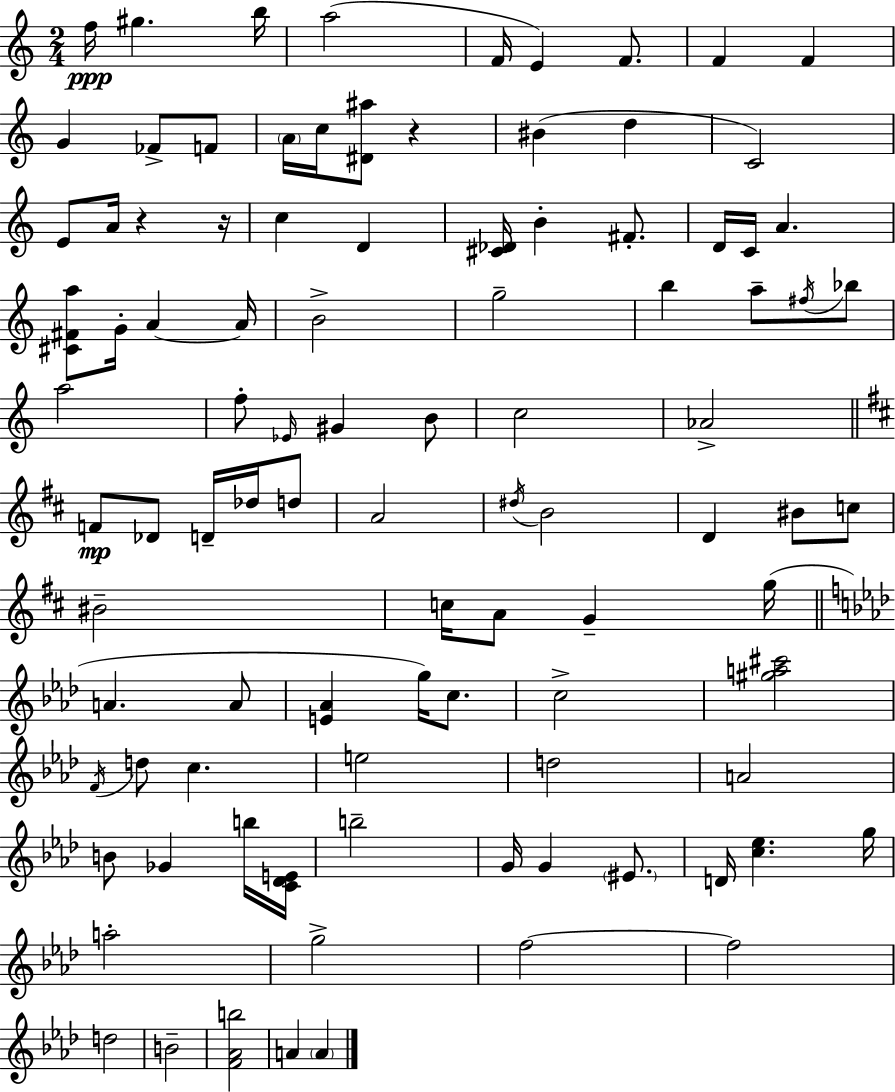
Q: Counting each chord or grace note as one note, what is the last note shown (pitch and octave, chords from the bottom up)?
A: A4